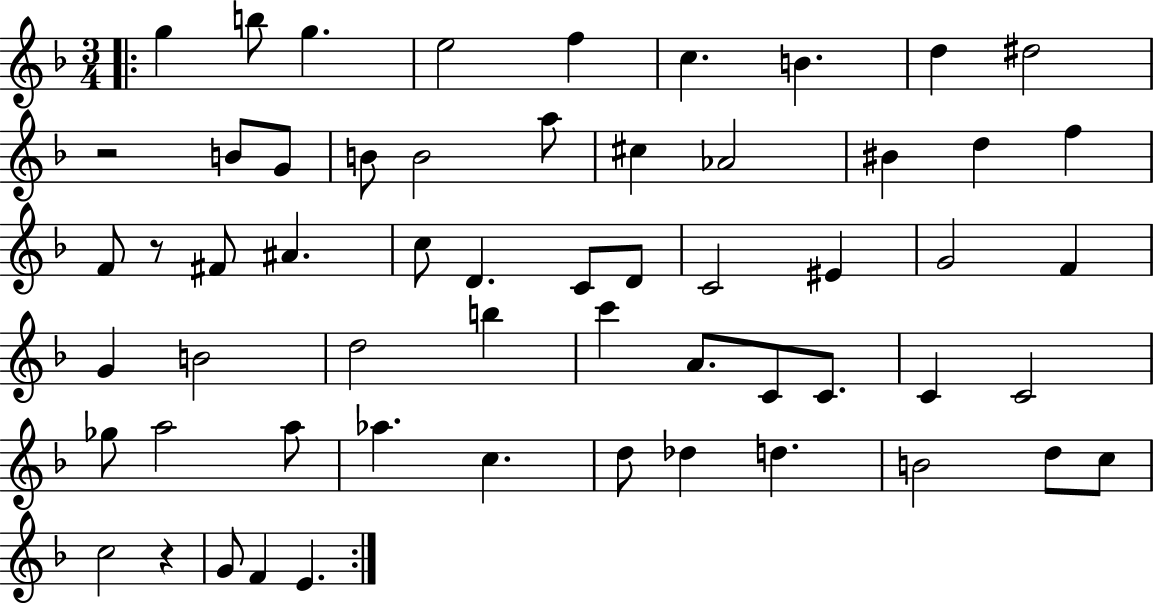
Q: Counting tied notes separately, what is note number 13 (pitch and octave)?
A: B4